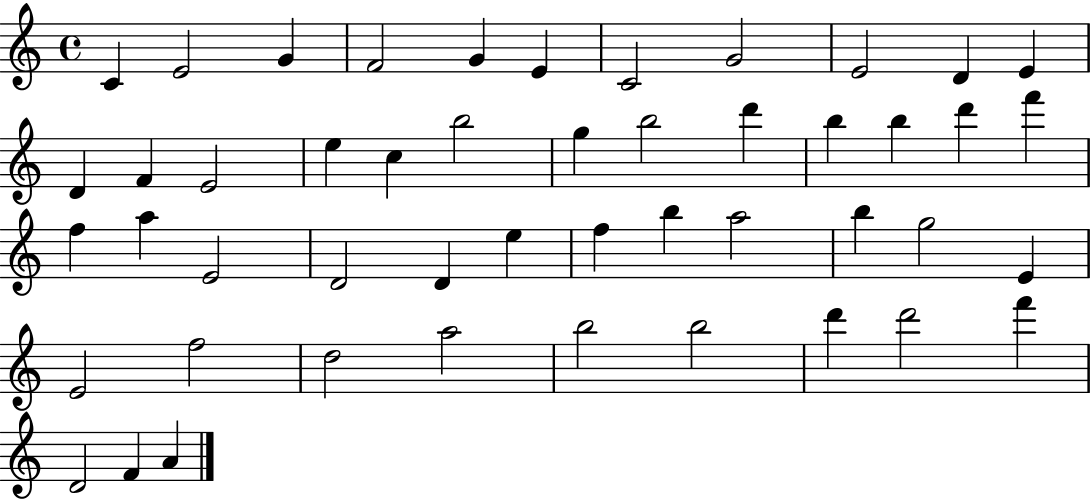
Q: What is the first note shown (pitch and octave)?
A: C4